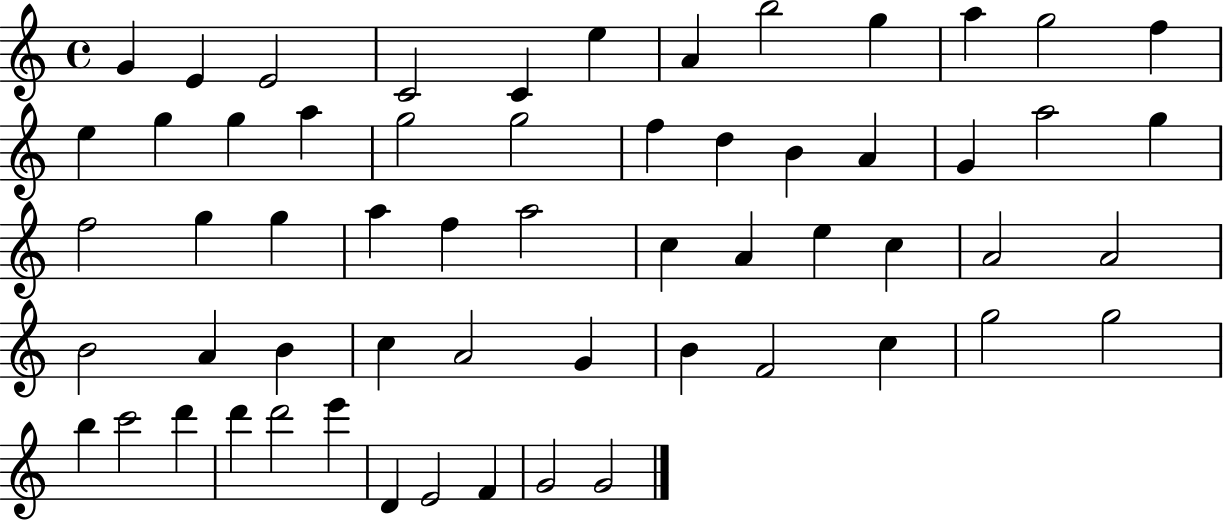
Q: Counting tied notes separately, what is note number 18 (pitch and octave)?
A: G5